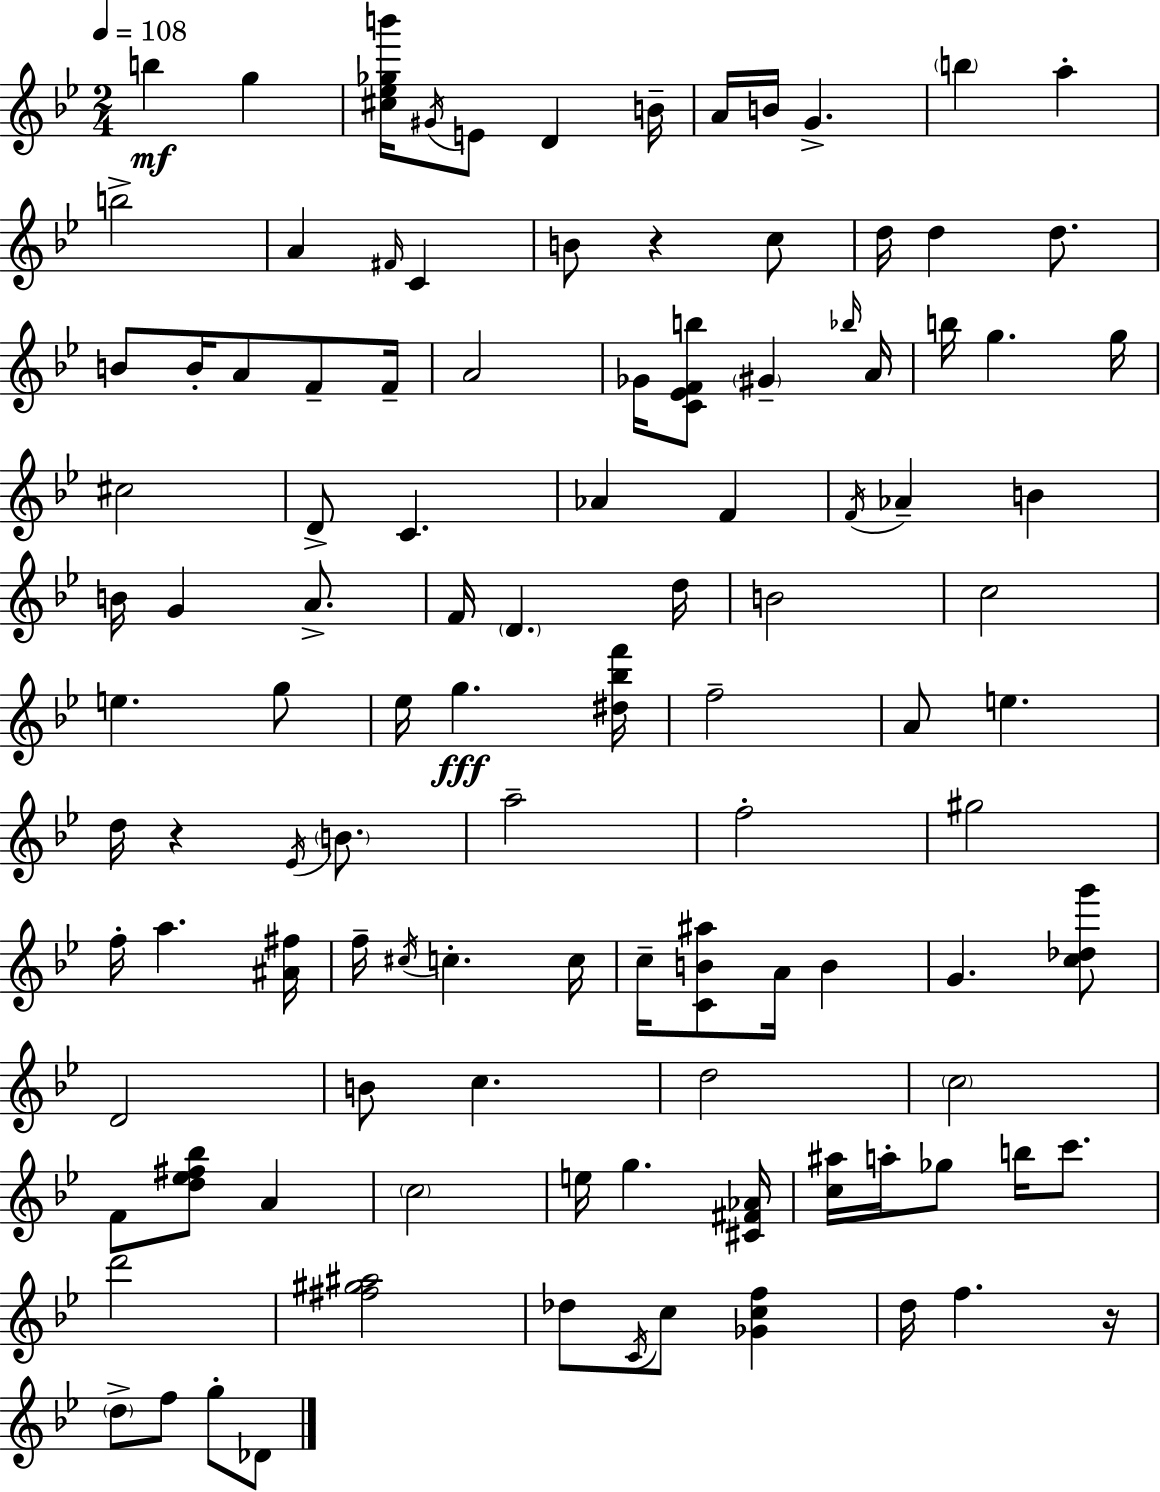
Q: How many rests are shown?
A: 3